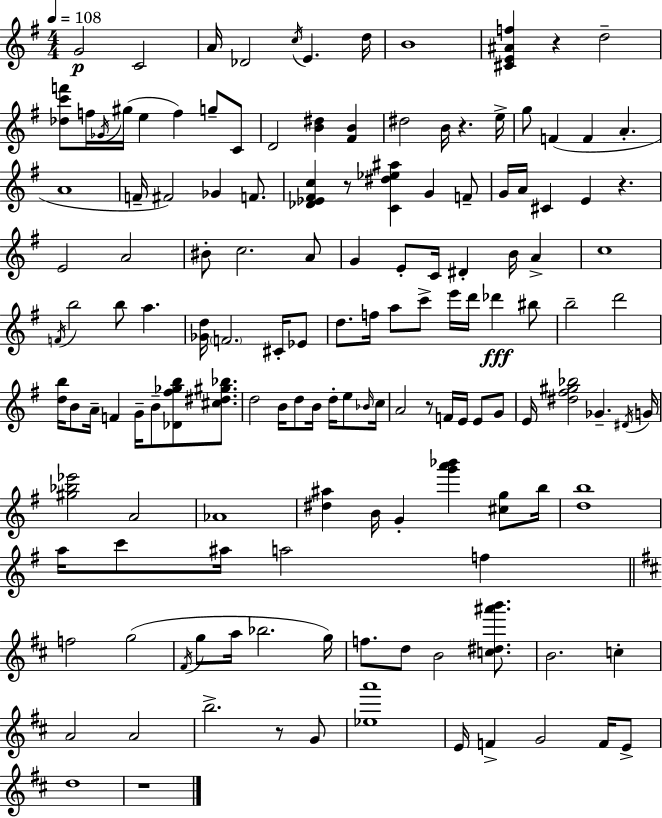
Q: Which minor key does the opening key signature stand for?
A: E minor